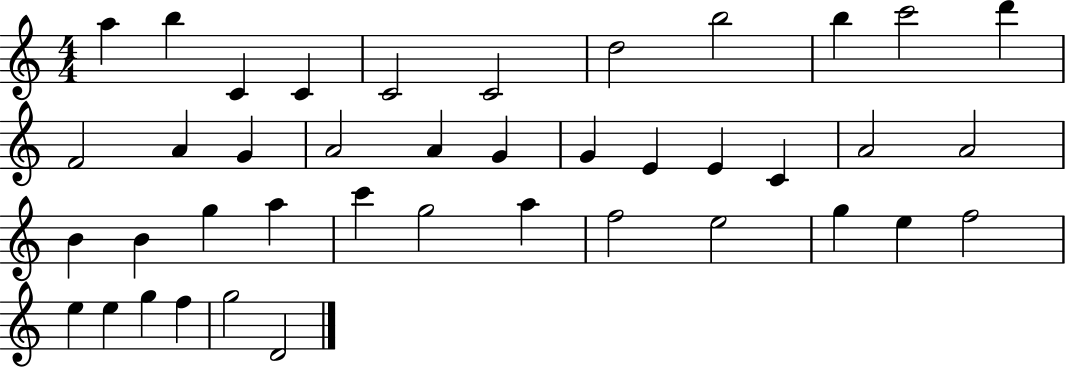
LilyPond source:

{
  \clef treble
  \numericTimeSignature
  \time 4/4
  \key c \major
  a''4 b''4 c'4 c'4 | c'2 c'2 | d''2 b''2 | b''4 c'''2 d'''4 | \break f'2 a'4 g'4 | a'2 a'4 g'4 | g'4 e'4 e'4 c'4 | a'2 a'2 | \break b'4 b'4 g''4 a''4 | c'''4 g''2 a''4 | f''2 e''2 | g''4 e''4 f''2 | \break e''4 e''4 g''4 f''4 | g''2 d'2 | \bar "|."
}